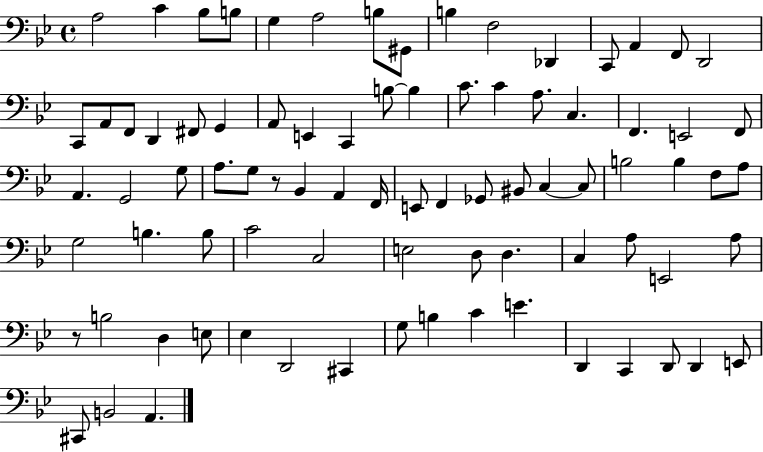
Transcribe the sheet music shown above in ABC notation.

X:1
T:
M:C
L:1/8
K:Bb clef=bass
A,4 C2 B, =B, | G,2 A,4 =B, ^G,, | =B,2 F,4 _D,,2 | C,, A,,2 F,, D,,4 |
C,, A,, F,, D,,2 ^F,, G,,2 | A,, =E,,2 C,,2 =B,- =B,2 | C3/2 C2 A,3/2 C,3 | F,,3 =E,,4 F,, |
A,,3 G,,4 G, | A,3/2 G, z B,,2 A,,2 F,,/2 | =E,, F,,2 _G,, ^B,, C,2- C, | =B,4 =B,2 F, A, |
G,4 =B,3 =B, | C4 C,4 | =E,4 D, D,3 | C,2 A, =E,,4 A, |
z =B,4 D,2 =E, | E,2 D,,4 ^C,,2 | G, =B,2 C2 =E3 | D,,2 C,,2 D,, D,,2 =E,, |
^C,, =B,,4 A,,3 |]